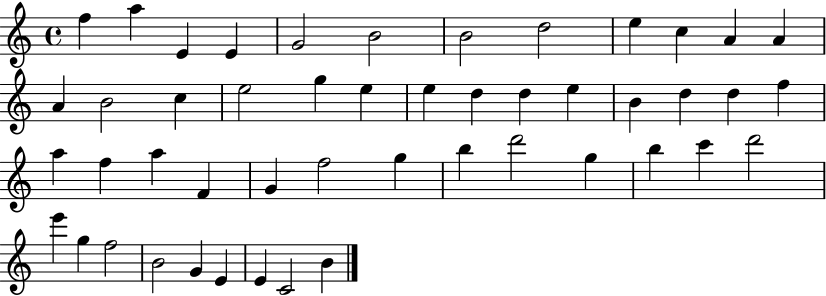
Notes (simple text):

F5/q A5/q E4/q E4/q G4/h B4/h B4/h D5/h E5/q C5/q A4/q A4/q A4/q B4/h C5/q E5/h G5/q E5/q E5/q D5/q D5/q E5/q B4/q D5/q D5/q F5/q A5/q F5/q A5/q F4/q G4/q F5/h G5/q B5/q D6/h G5/q B5/q C6/q D6/h E6/q G5/q F5/h B4/h G4/q E4/q E4/q C4/h B4/q